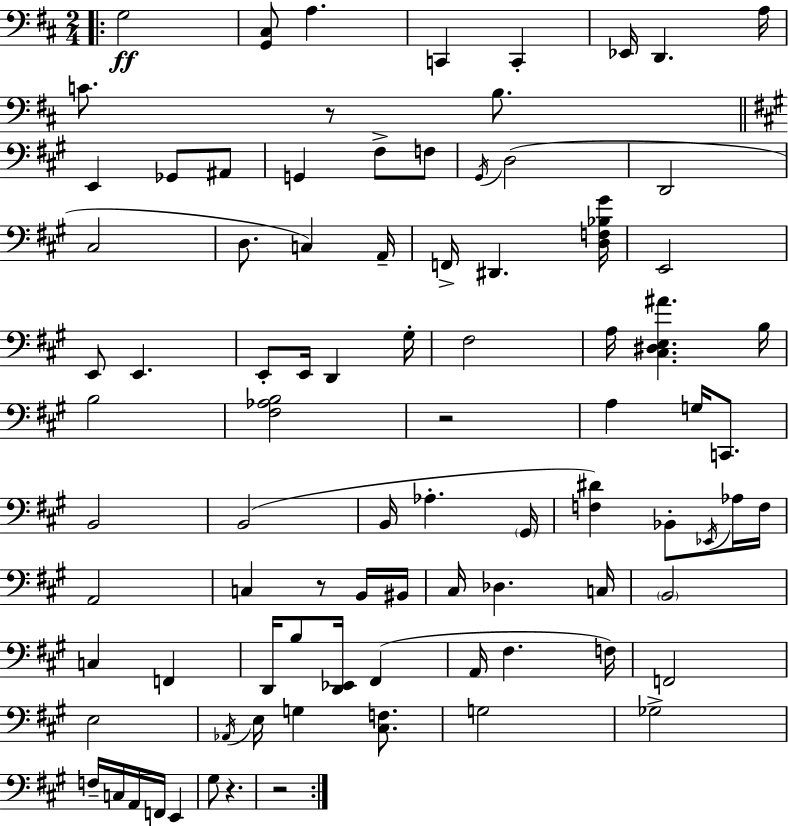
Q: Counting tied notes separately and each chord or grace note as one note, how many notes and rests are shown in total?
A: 88